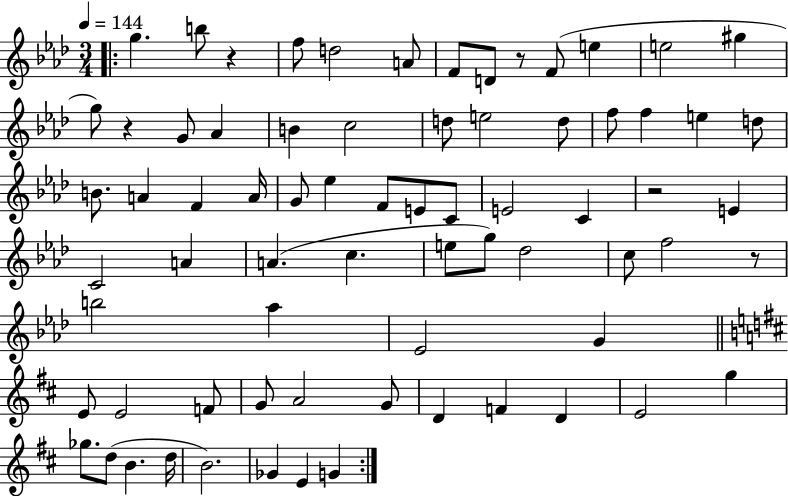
G5/q. B5/e R/q F5/e D5/h A4/e F4/e D4/e R/e F4/e E5/q E5/h G#5/q G5/e R/q G4/e Ab4/q B4/q C5/h D5/e E5/h D5/e F5/e F5/q E5/q D5/e B4/e. A4/q F4/q A4/s G4/e Eb5/q F4/e E4/e C4/e E4/h C4/q R/h E4/q C4/h A4/q A4/q. C5/q. E5/e G5/e Db5/h C5/e F5/h R/e B5/h Ab5/q Eb4/h G4/q E4/e E4/h F4/e G4/e A4/h G4/e D4/q F4/q D4/q E4/h G5/q Gb5/e. D5/e B4/q. D5/s B4/h. Gb4/q E4/q G4/q